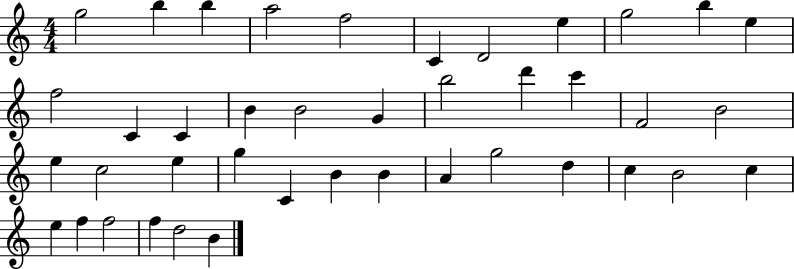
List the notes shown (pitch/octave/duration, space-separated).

G5/h B5/q B5/q A5/h F5/h C4/q D4/h E5/q G5/h B5/q E5/q F5/h C4/q C4/q B4/q B4/h G4/q B5/h D6/q C6/q F4/h B4/h E5/q C5/h E5/q G5/q C4/q B4/q B4/q A4/q G5/h D5/q C5/q B4/h C5/q E5/q F5/q F5/h F5/q D5/h B4/q